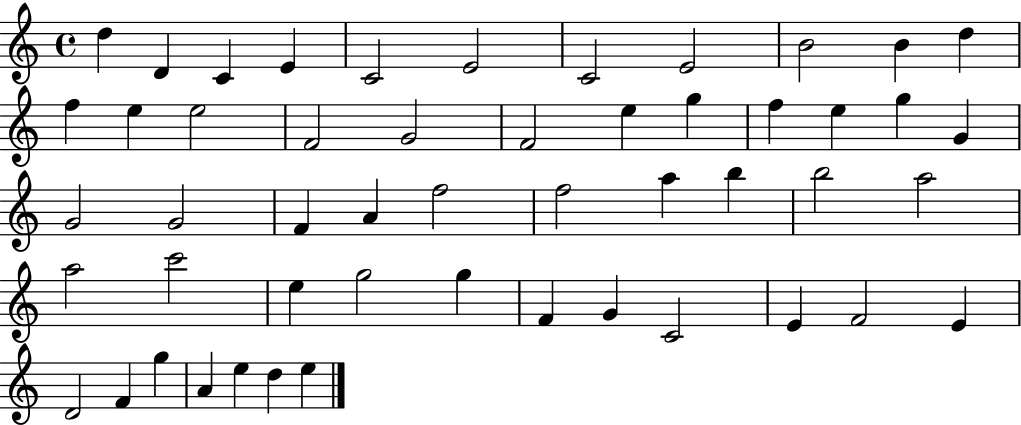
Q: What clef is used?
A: treble